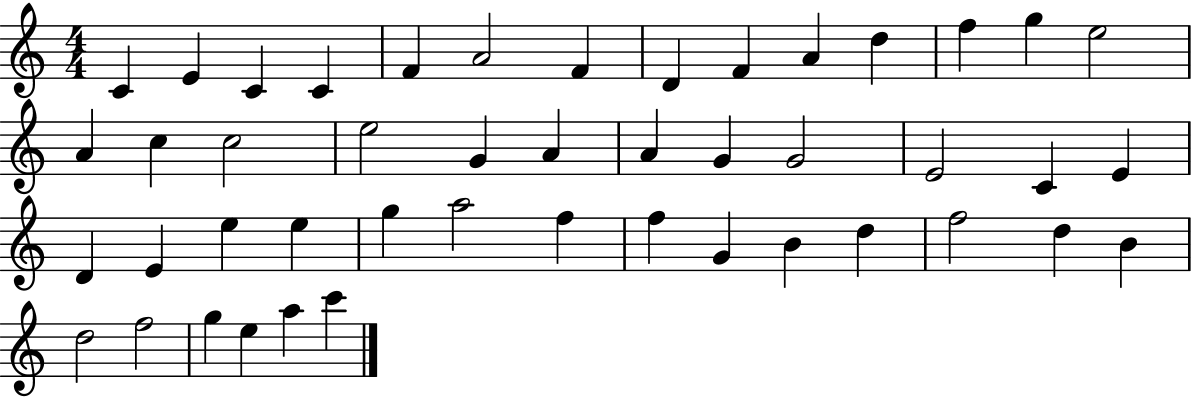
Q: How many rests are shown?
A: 0